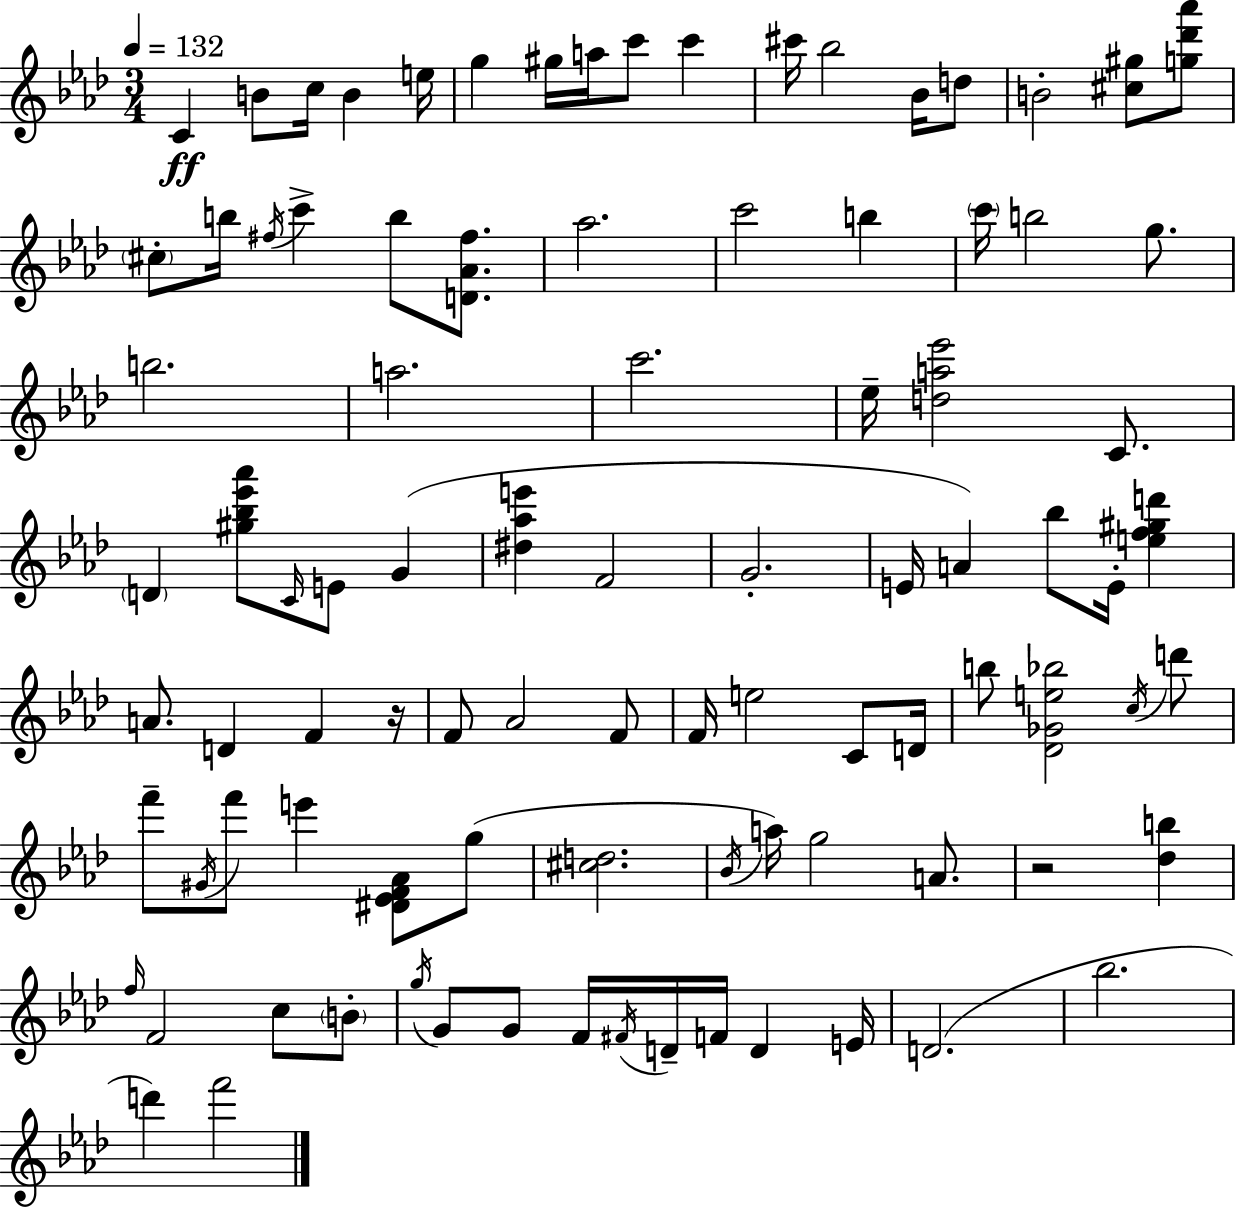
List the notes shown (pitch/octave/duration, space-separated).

C4/q B4/e C5/s B4/q E5/s G5/q G#5/s A5/s C6/e C6/q C#6/s Bb5/h Bb4/s D5/e B4/h [C#5,G#5]/e [G5,Db6,Ab6]/e C#5/e B5/s {F#5/s} C6/q B5/e [D4,Ab4,F#5]/e. Ab5/h. C6/h B5/q C6/s B5/h G5/e. B5/h. A5/h. C6/h. Eb5/s [D5,A5,Eb6]/h C4/e. D4/q [G#5,Bb5,Eb6,Ab6]/e {C4/s} E4/e G4/q [D#5,Ab5,E6]/q F4/h G4/h. E4/s A4/q Bb5/e E4/s [E5,F5,G#5,D6]/q A4/e. D4/q F4/q R/s F4/e Ab4/h F4/e F4/s E5/h C4/e D4/s B5/e [Db4,Gb4,E5,Bb5]/h {C5/s} D6/e F6/e {G#4/s} F6/e E6/q [D#4,Eb4,F4,Ab4]/e G5/e [C#5,D5]/h. {Bb4/s} A5/s G5/h A4/e. R/h [Db5,B5]/q {F5/s} F4/h C5/e B4/e {G5/s} G4/e G4/e F4/s {F#4/s} D4/s F4/s D4/q E4/s D4/h. Bb5/h. D6/q F6/h